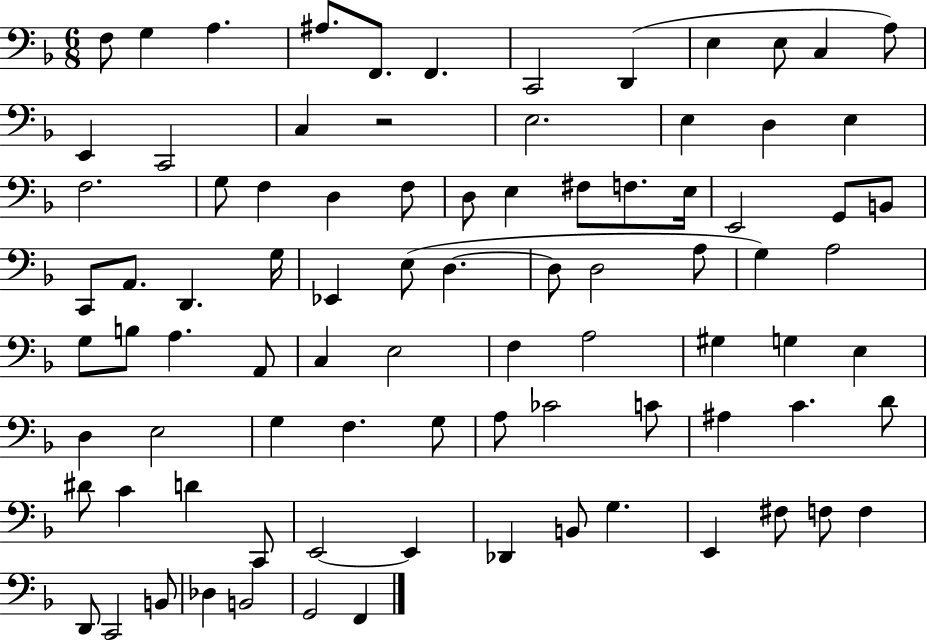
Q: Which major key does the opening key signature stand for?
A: F major